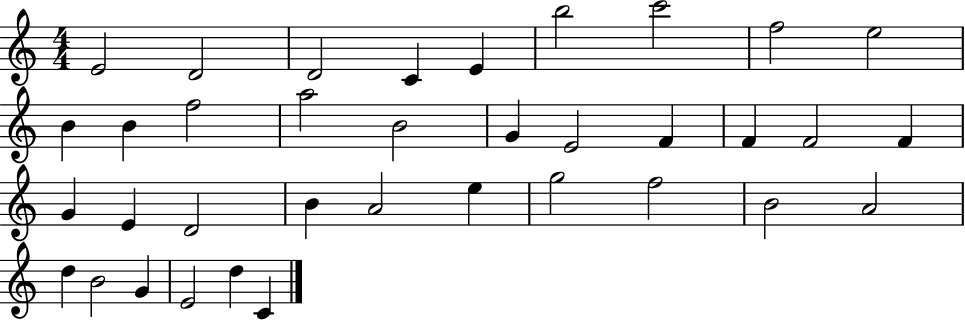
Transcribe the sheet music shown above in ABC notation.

X:1
T:
M:4/4
L:1/8
K:C
E4 D4 | D4 C2 E2 | b4 c'4 | f4 e4 |
B2 B2 f4 | a4 B4 | G2 E4 F2 | F2 F4 F2 |
G2 E2 D4 | B2 A4 e2 | g4 f4 | B4 A4 |
d2 B4 G2 | E4 d2 C2 |]